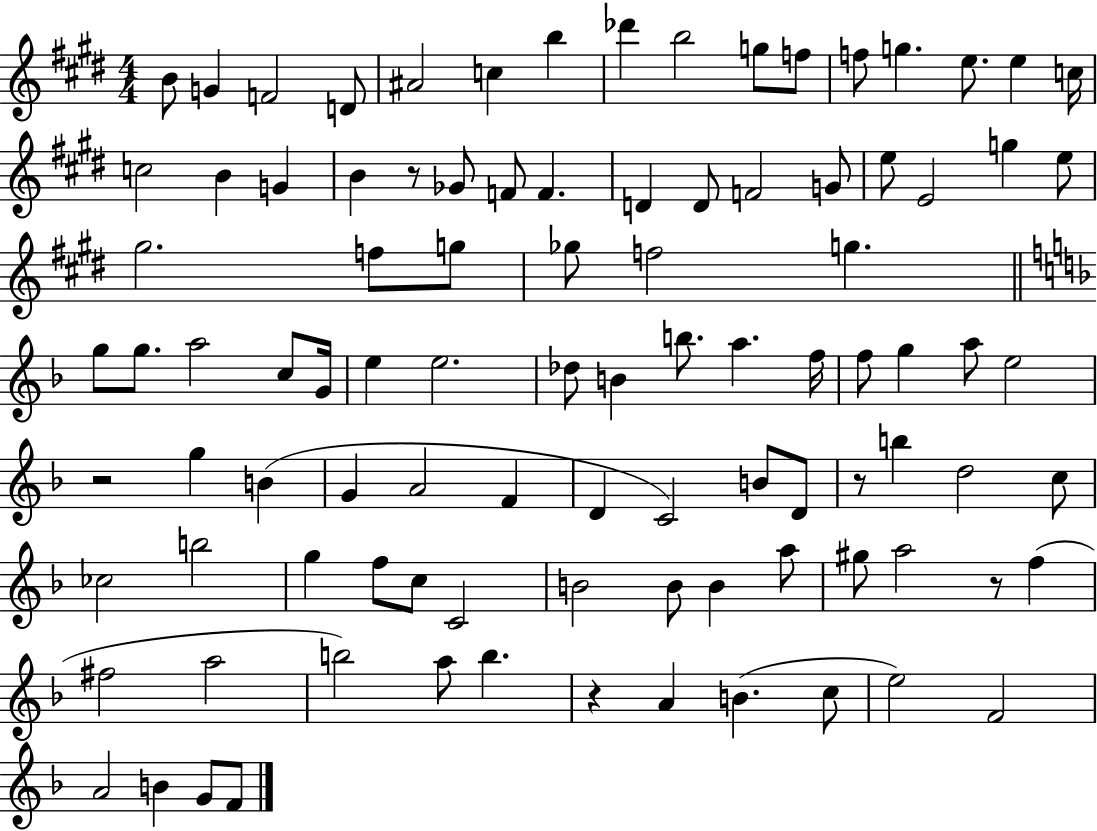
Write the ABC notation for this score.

X:1
T:
M:4/4
L:1/8
K:E
B =G2 =F4 =D | ^A4 =c2 b2 | _d'2 b4 =g =f | =f =g3 e3/2 e2 =c/2 |
=c4 B2 =G2 | B2 z _G =F =F3 | =D2 =D =F4 =G | e E4 =g2 e |
g6 =f =g | _g =f4 =g3 ||
K:Dm
g g3/2 a4 c G/2 | e2 e6 | _d =B2 =b3/2 a3 f/2 | f g2 a e4 |
z4 g2 (=B2 | G2 A4 F2 | D2 C4) =B D | z =b2 d4 c |
_c4 =b4 | g2 f c C4 | =B4 =B =B2 a | ^g a4 z (f2 |
^f4 a4 | =b4) a =b3 | z2 A2 (=B3 c | e4) F4 |
A4 =B2 G F |]